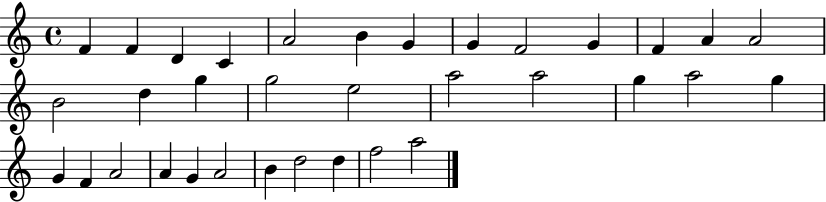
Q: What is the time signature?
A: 4/4